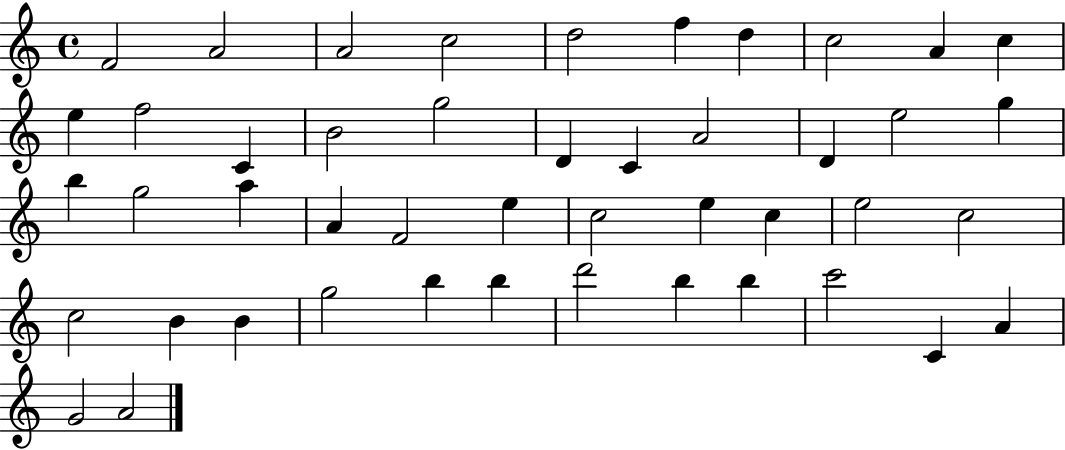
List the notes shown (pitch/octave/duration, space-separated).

F4/h A4/h A4/h C5/h D5/h F5/q D5/q C5/h A4/q C5/q E5/q F5/h C4/q B4/h G5/h D4/q C4/q A4/h D4/q E5/h G5/q B5/q G5/h A5/q A4/q F4/h E5/q C5/h E5/q C5/q E5/h C5/h C5/h B4/q B4/q G5/h B5/q B5/q D6/h B5/q B5/q C6/h C4/q A4/q G4/h A4/h